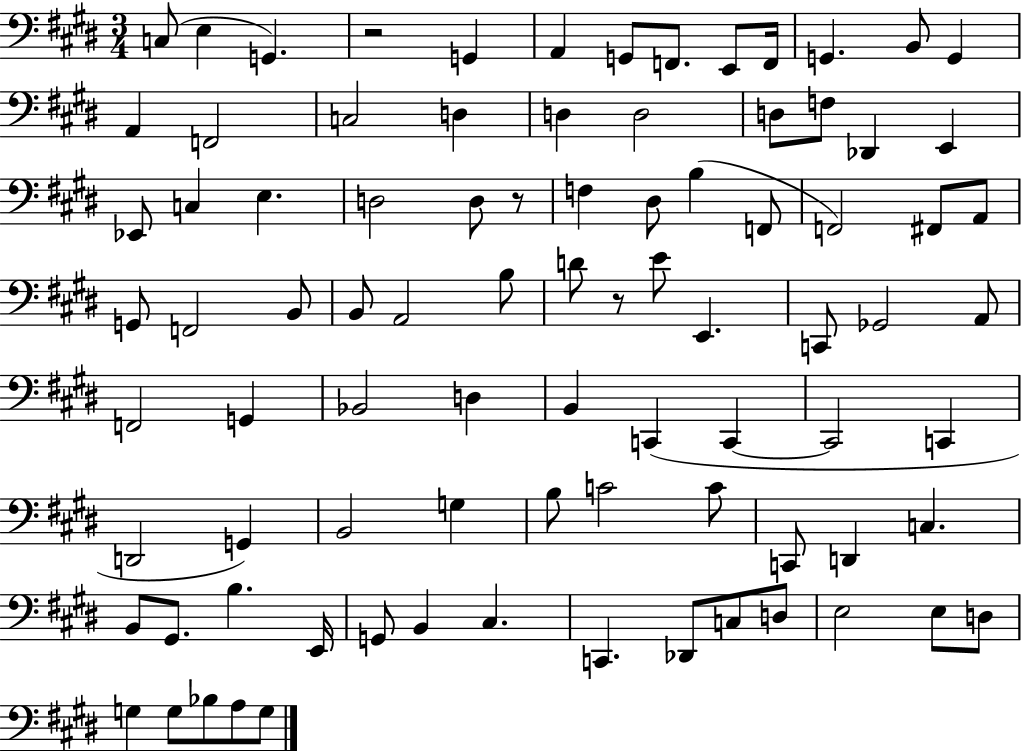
C3/e E3/q G2/q. R/h G2/q A2/q G2/e F2/e. E2/e F2/s G2/q. B2/e G2/q A2/q F2/h C3/h D3/q D3/q D3/h D3/e F3/e Db2/q E2/q Eb2/e C3/q E3/q. D3/h D3/e R/e F3/q D#3/e B3/q F2/e F2/h F#2/e A2/e G2/e F2/h B2/e B2/e A2/h B3/e D4/e R/e E4/e E2/q. C2/e Gb2/h A2/e F2/h G2/q Bb2/h D3/q B2/q C2/q C2/q C2/h C2/q D2/h G2/q B2/h G3/q B3/e C4/h C4/e C2/e D2/q C3/q. B2/e G#2/e. B3/q. E2/s G2/e B2/q C#3/q. C2/q. Db2/e C3/e D3/e E3/h E3/e D3/e G3/q G3/e Bb3/e A3/e G3/e